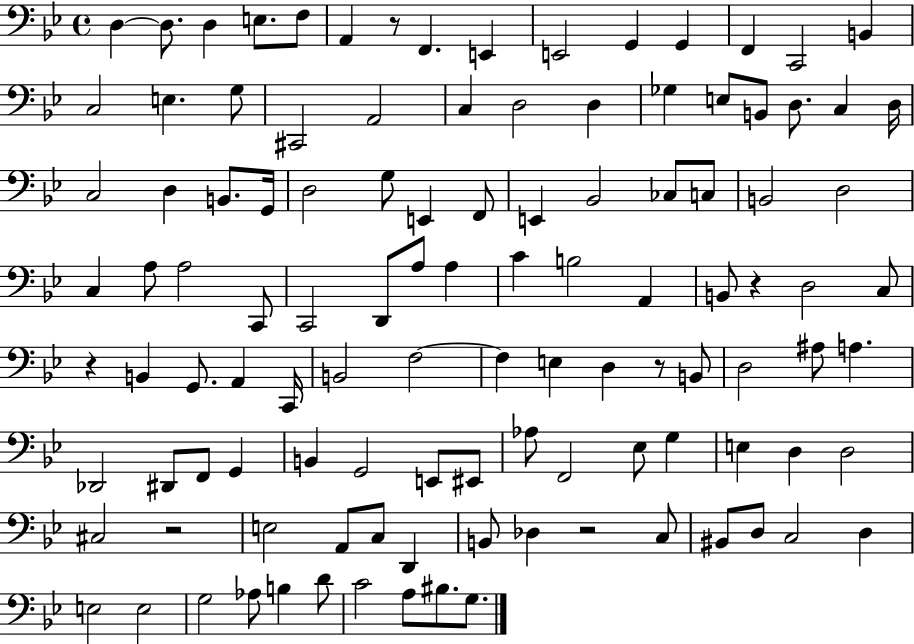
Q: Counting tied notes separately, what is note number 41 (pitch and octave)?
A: B2